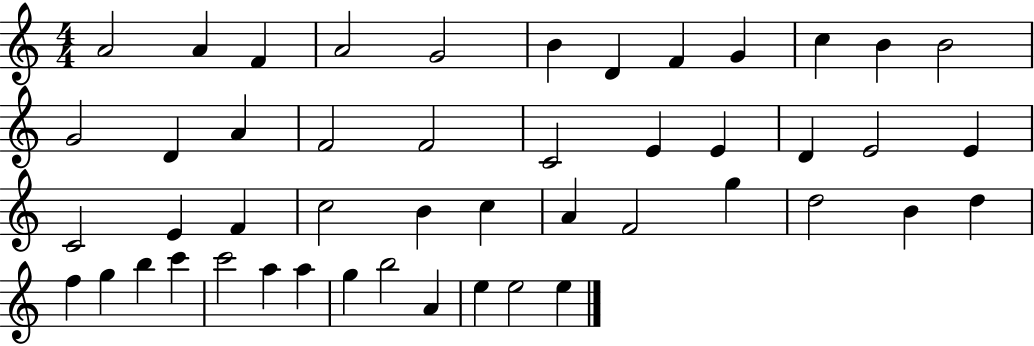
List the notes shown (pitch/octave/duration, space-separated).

A4/h A4/q F4/q A4/h G4/h B4/q D4/q F4/q G4/q C5/q B4/q B4/h G4/h D4/q A4/q F4/h F4/h C4/h E4/q E4/q D4/q E4/h E4/q C4/h E4/q F4/q C5/h B4/q C5/q A4/q F4/h G5/q D5/h B4/q D5/q F5/q G5/q B5/q C6/q C6/h A5/q A5/q G5/q B5/h A4/q E5/q E5/h E5/q